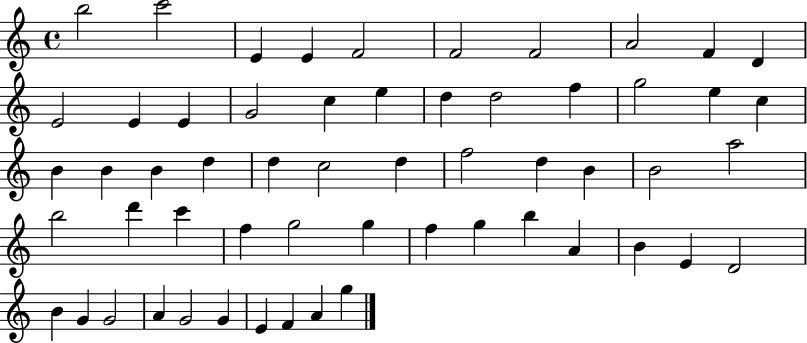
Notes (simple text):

B5/h C6/h E4/q E4/q F4/h F4/h F4/h A4/h F4/q D4/q E4/h E4/q E4/q G4/h C5/q E5/q D5/q D5/h F5/q G5/h E5/q C5/q B4/q B4/q B4/q D5/q D5/q C5/h D5/q F5/h D5/q B4/q B4/h A5/h B5/h D6/q C6/q F5/q G5/h G5/q F5/q G5/q B5/q A4/q B4/q E4/q D4/h B4/q G4/q G4/h A4/q G4/h G4/q E4/q F4/q A4/q G5/q